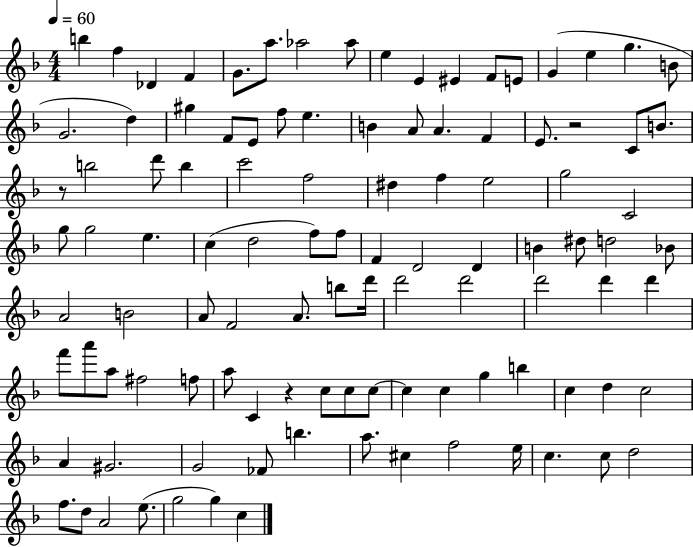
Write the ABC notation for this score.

X:1
T:
M:4/4
L:1/8
Q:1/4=60
K:F
=b2 f2 _D2 F2 | G3/2 a3/2 _a4 _a | e2 E2 ^E2 F =E | (G2 e2 g3 =B |
G6 d2) | ^g2 F E f e3 | =B2 A A3 F2 | E3/2 z4 C =B3/2 |
z =b4 d' =b2 | c'4 f4 | ^d2 f2 e4 | g4 C4 |
g g4 e3 | (c2 d4 f) f | F2 D4 D2 | =B2 ^d =d4 _B |
A4 =B4 | A F4 A3/2 =b d'/2 | d'4 d'4 | d'4 d'2 d'2 |
f' a' a ^f4 =f | a C2 z2 c c c- | c2 c2 g2 =b2 | c2 d2 c4 |
A2 ^G6 | G4 _F =b3 | a3/2 ^c2 f4 e/2 | c3 c d4 |
f3/2 d A4 (e3/2 | g4 g2) c2 |]